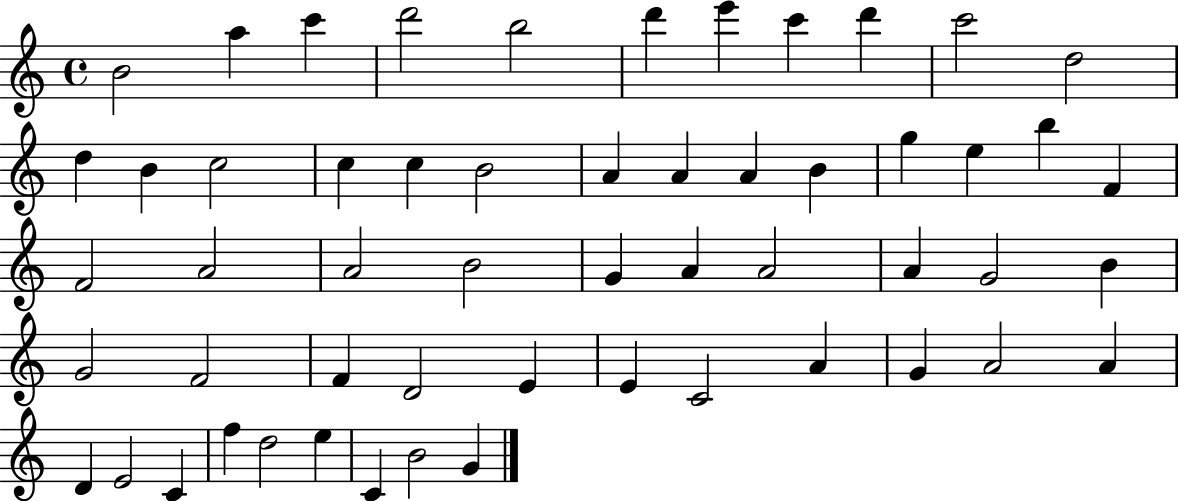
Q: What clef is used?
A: treble